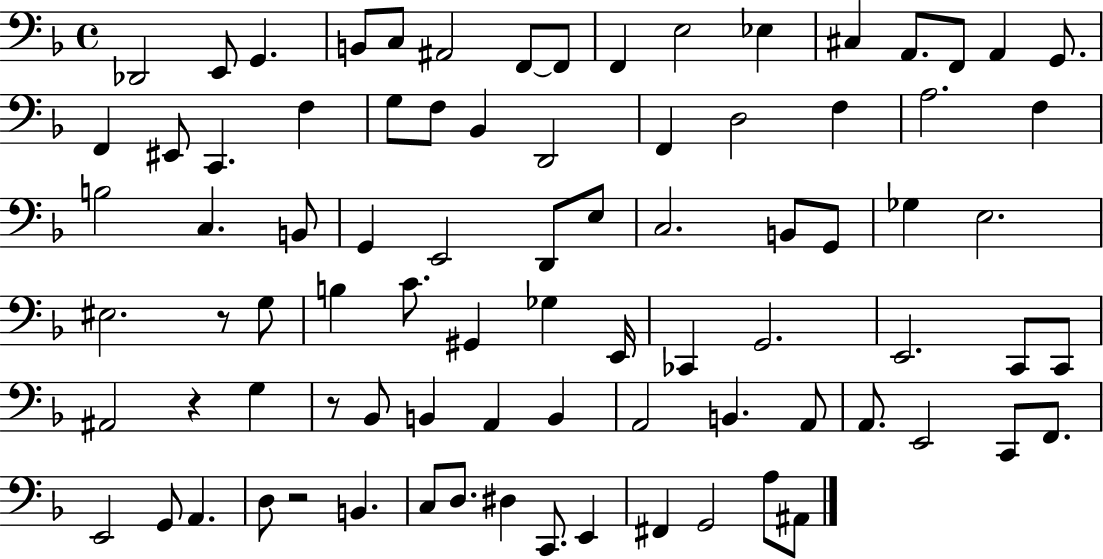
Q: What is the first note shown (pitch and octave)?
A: Db2